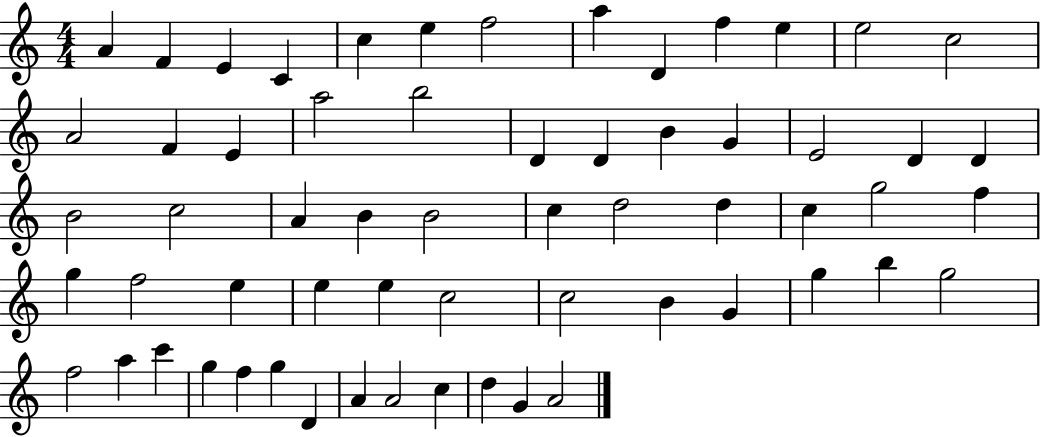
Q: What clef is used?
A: treble